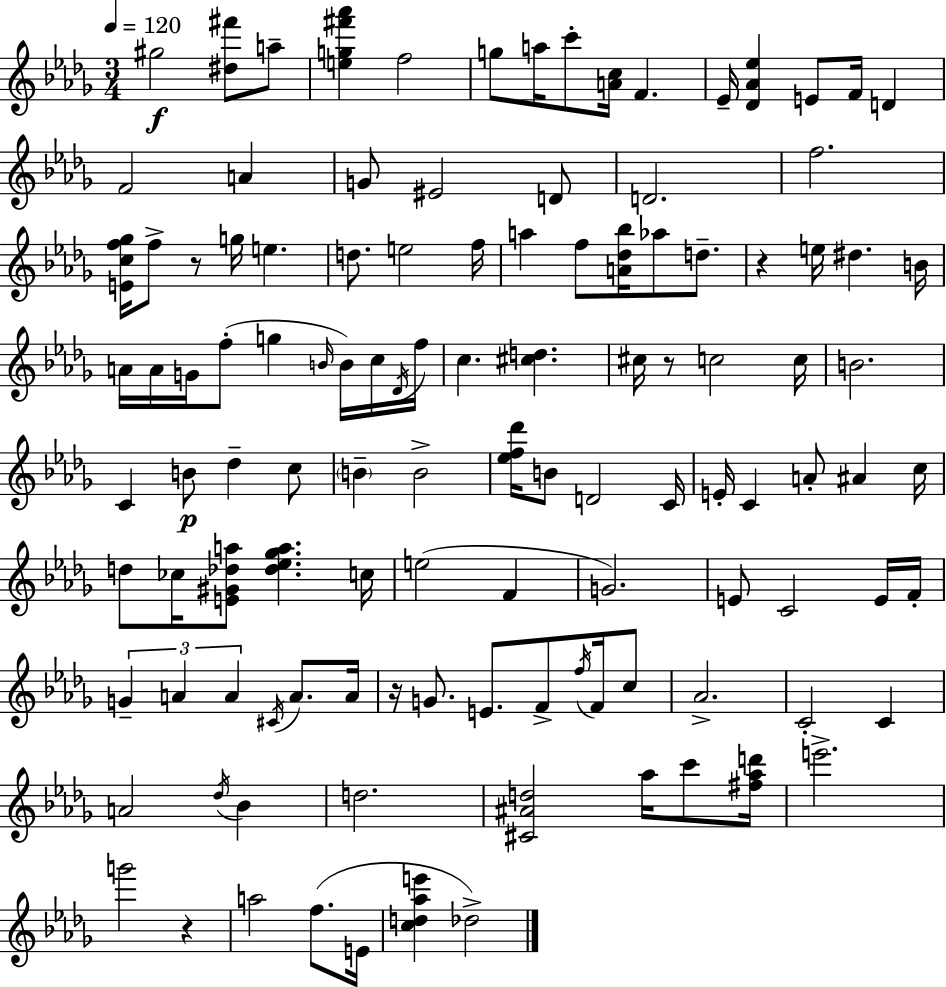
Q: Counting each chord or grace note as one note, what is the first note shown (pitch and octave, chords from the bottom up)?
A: G#5